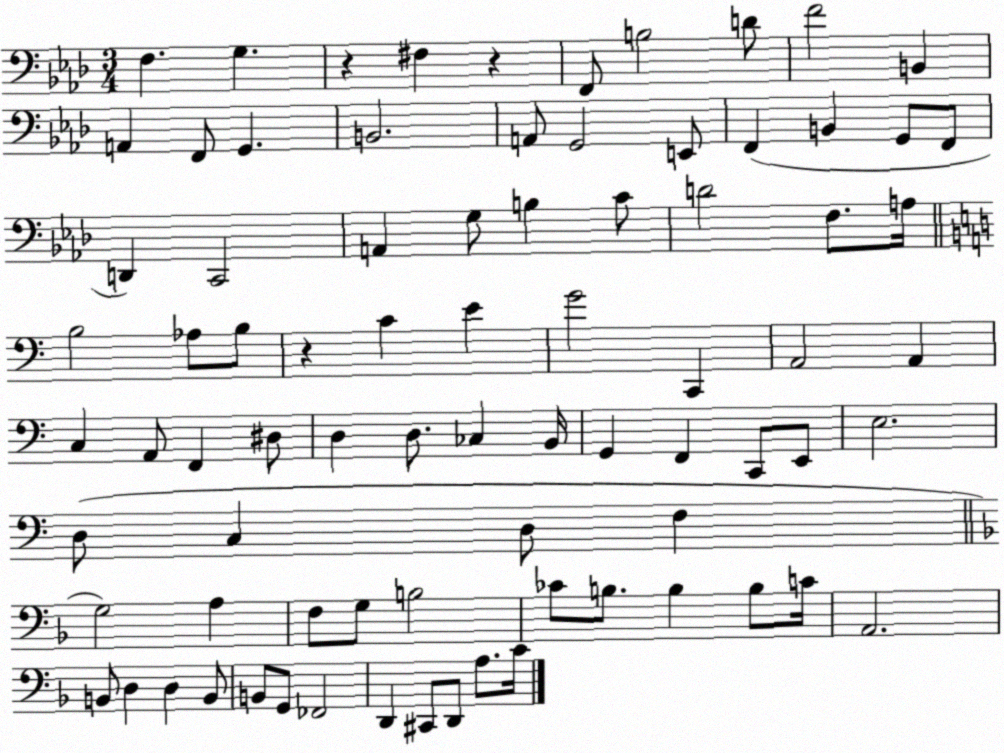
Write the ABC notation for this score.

X:1
T:
M:3/4
L:1/8
K:Ab clef=bass
F,3 G,3 | z2 ^F,2 z2 | F,, =B,4 =D | F4 =B,,2 |
=A,,2 F,, G,,3 | =B,,6 | =A,, G,,4 =E,, | (F,,2 =B,,2 G,, F,, |
=D,,2) C,,4 | =A,,2 G, =B,2 C | =D4 F,3/2 =A,/2 ||
K:C clef=bass
B,4 _A, B, | z2 C2 E2 | G4 C,,2 | A,,4 A,,2 |
C,2 A,, F,,2 ^D, | D,2 D,3/2 _C,2 B,,/2 | G,,2 F,,2 C,, E,, | E,6 |
(D, C,2 D, F,2 ||
K:F clef=bass
G,4) A,2 | F, G, =B,4 | _C =B,3/2 =B,2 =B, =C/2 | A,,6 |
=B,, D,2 D,2 =B,, | =B,, G,, _F,,4 | D,,2 ^C,, D,, A,3/2 =C/2 |]